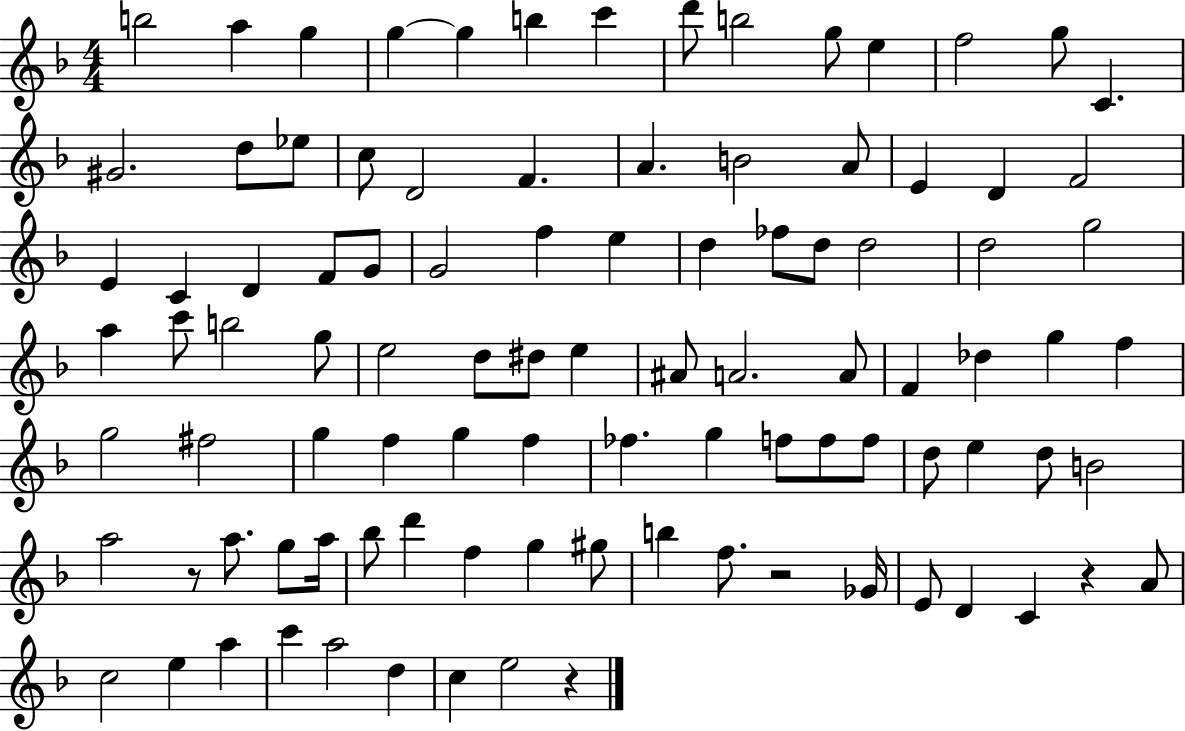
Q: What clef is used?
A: treble